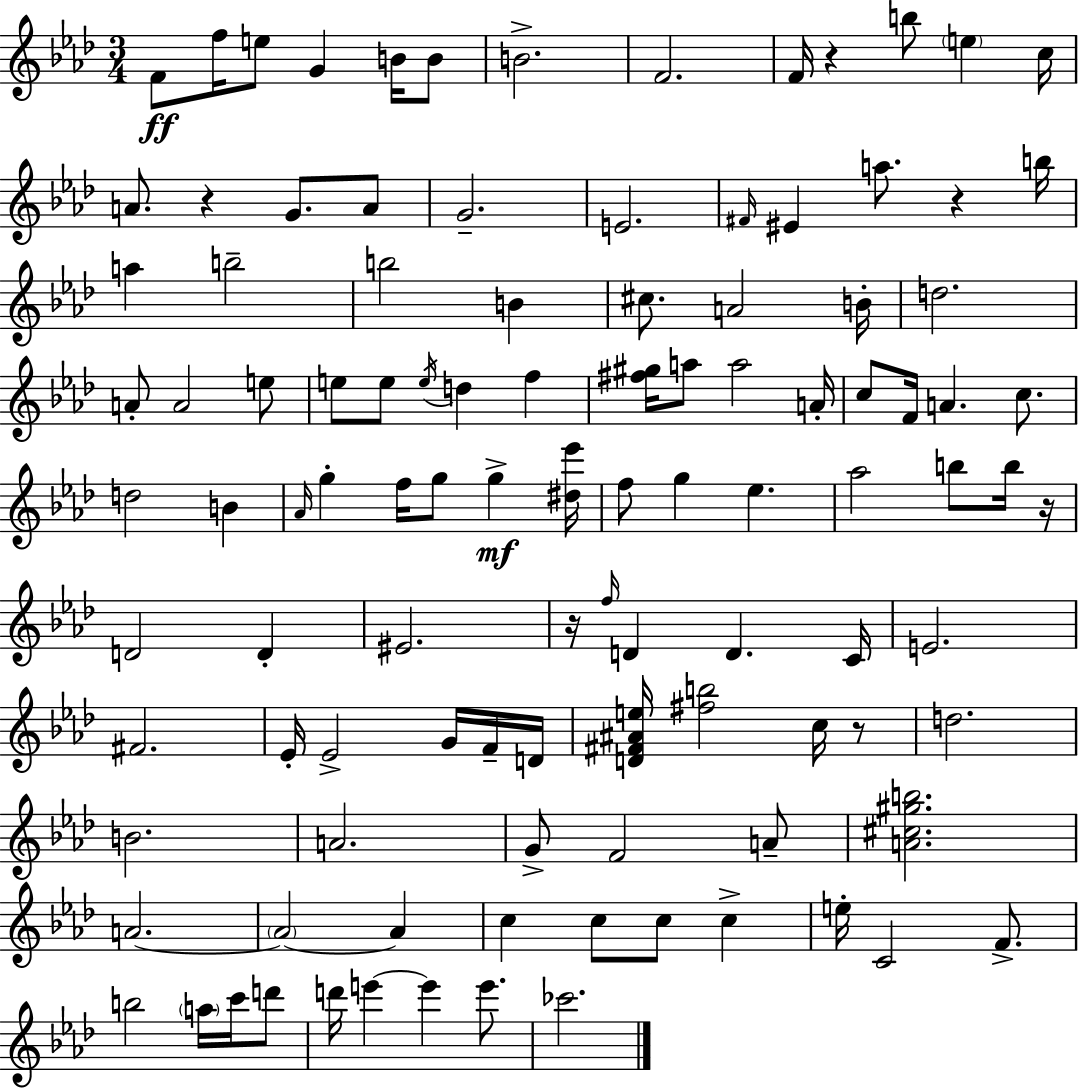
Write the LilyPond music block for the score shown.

{
  \clef treble
  \numericTimeSignature
  \time 3/4
  \key f \minor
  f'8\ff f''16 e''8 g'4 b'16 b'8 | b'2.-> | f'2. | f'16 r4 b''8 \parenthesize e''4 c''16 | \break a'8. r4 g'8. a'8 | g'2.-- | e'2. | \grace { fis'16 } eis'4 a''8. r4 b''16 | \break a''4 b''2-- | b''2 b'4 | cis''8. a'2 b'16-. | d''2. | \break a'8-. a'2 e''8 | e''8 e''8 \acciaccatura { e''16 } d''4 f''4 | <fis'' gis''>16 a''8 a''2 a'16-. | c''8 f'16 a'4. c''8. | \break d''2 b'4 | \grace { aes'16 } g''4-. f''16 g''8 g''4->\mf <dis'' ees'''>16 | f''8 g''4 ees''4. | aes''2 b''8 b''16 r16 | \break d'2 d'4-. | eis'2. | r16 \grace { f''16 } d'4 d'4. c'16 | e'2. | \break fis'2. | ees'16-. ees'2-> g'16 f'16-- d'16 | <d' fis' ais' e''>16 <fis'' b''>2 c''16 r8 | d''2. | \break b'2. | a'2. | g'8-> f'2 a'8-- | <a' cis'' gis'' b''>2. | \break a'2.~ | \parenthesize a'2~ a'4 | c''4 c''8 c''8 c''4-> | e''16-. c'2 f'8.-> | \break b''2 \parenthesize a''16 c'''16 d'''8 | d'''16 e'''4~ e'''4 e'''8. | ces'''2. | \bar "|."
}